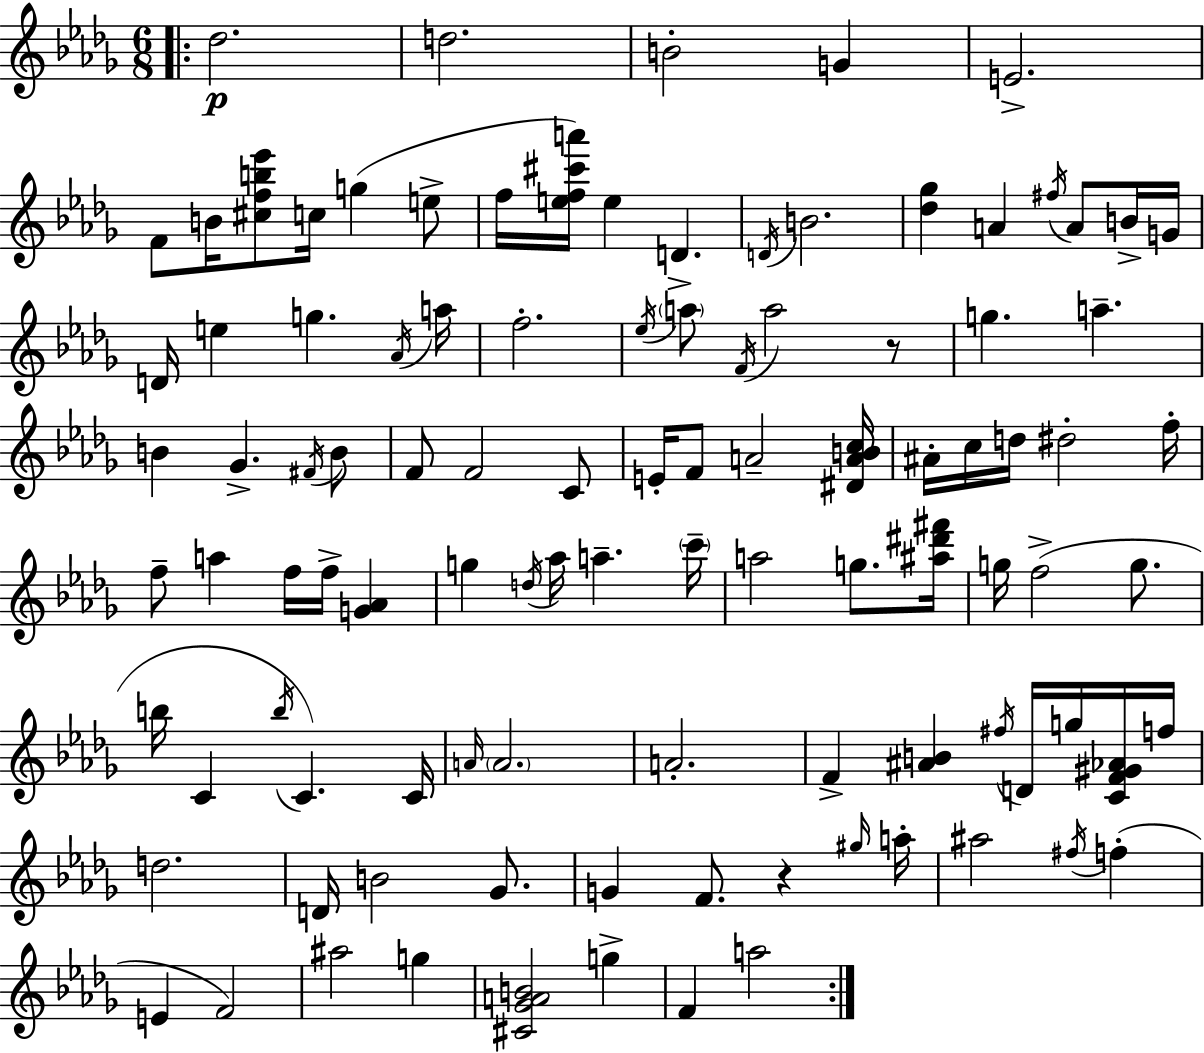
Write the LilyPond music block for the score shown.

{
  \clef treble
  \numericTimeSignature
  \time 6/8
  \key bes \minor
  \repeat volta 2 { \bar ".|:" des''2.\p | d''2. | b'2-. g'4 | e'2.-> | \break f'8 b'16 <cis'' f'' b'' ees'''>8 c''16 g''4( e''8-> | f''16 <e'' f'' cis''' a'''>16) e''4 d'4.-> | \acciaccatura { d'16 } b'2. | <des'' ges''>4 a'4 \acciaccatura { fis''16 } a'8 b'16-> g'16 | \break d'16 e''4 g''4. \acciaccatura { aes'16 } a''16 | f''2.-. | \acciaccatura { ees''16 } \parenthesize a''8 \acciaccatura { f'16 } a''2 r8 | g''4. a''4.-- | \break b'4 ges'4.-> \acciaccatura { fis'16 } b'8 | f'8 f'2 c'8 | e'16-. f'8 a'2-- <dis' a' b' c''>16 | ais'16-. c''16 d''16 dis''2-. f''16-. | \break f''8-- a''4 f''16 f''16-> <g' aes'>4 | g''4 \acciaccatura { d''16 } aes''16 a''4.-- \parenthesize c'''16-- | a''2 g''8. <ais'' dis''' fis'''>16 | g''16 f''2->( g''8. | \break b''16 c'4 \acciaccatura { b''16 } c'4.) c'16 | \grace { a'16 } \parenthesize a'2. | a'2.-. | f'4-> <ais' b'>4 \acciaccatura { fis''16 } d'16 g''16 <c' f' gis' aes'>16 f''16 | \break d''2. | d'16 b'2 ges'8. | g'4 f'8. r4 \grace { gis''16 } a''16-. | ais''2 \acciaccatura { fis''16 } f''4-.( | \break e'4 f'2) | ais''2 g''4 | <cis' ges' a' b'>2 g''4-> | f'4 a''2 | \break }
}